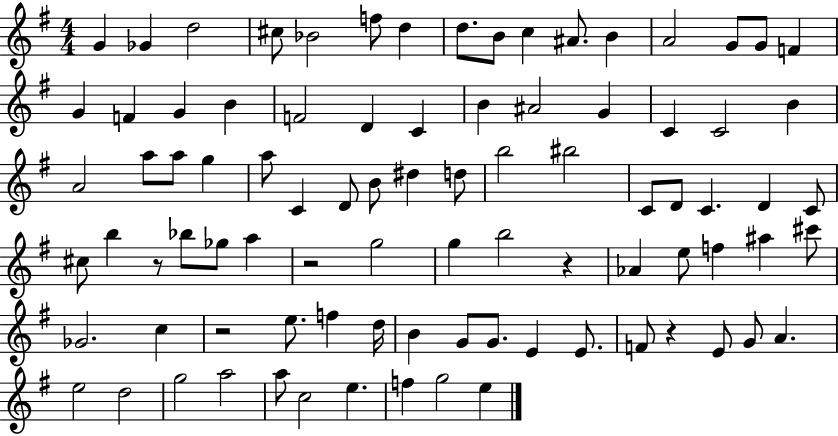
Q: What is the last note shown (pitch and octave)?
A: E5